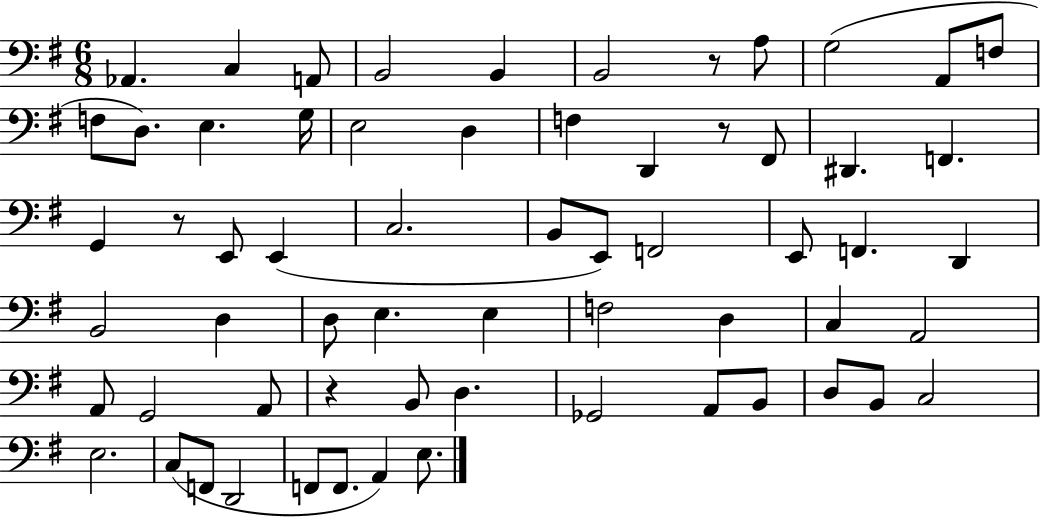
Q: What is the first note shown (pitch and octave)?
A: Ab2